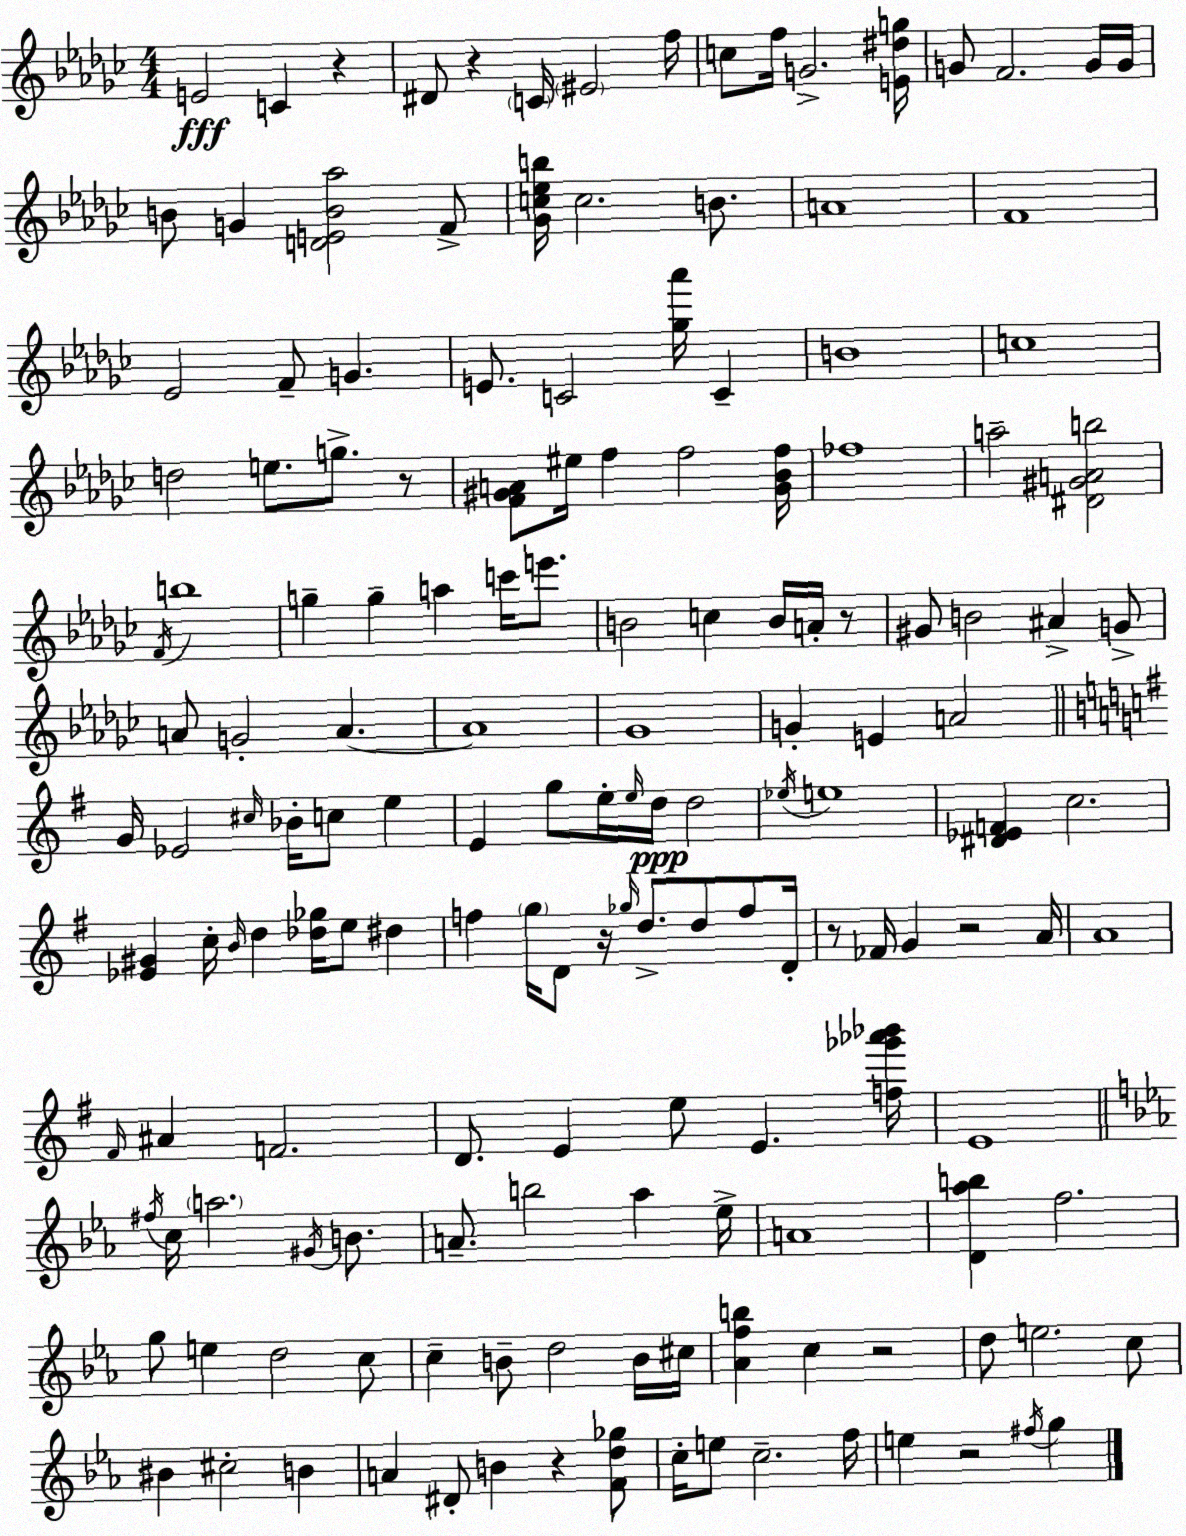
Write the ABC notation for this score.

X:1
T:
M:4/4
L:1/8
K:Ebm
!fff!=E4 =C2 z2 | ^D z2 =C/2 ^E4 f/2 | =c f/2 !accent!=G6 [=E^d=g]/2 | =G F6 =G/2 =G/2 |
=B =G2 [=D=E=Ba]4 !accent!F | [G=ce=b]/2 =c6 =B3/2 | =A8 | F8 |
E4 !tenuto!F =G3 | =E3/2 =C4 [ga']/2 !tenuto!=C2 | =B8 | =c8 |
=d4 =e3/2 !accent!=g3/2 z | [F^G=A] ^e/2 f2 f4 [^GBf]/2 | _f8 | !tenuto!=a4 [^D^G=A=b]4 |
{/F/2} =b8 | !tenuto!=g2 !tenuto!=g2 =a2 =c'/2 =e'3/2 | =B4 =c2 =B/2 .=A/2 z | ^G =B4 !accent!^A2 !accent!=G |
=A .=G4 =A3- | =A8 | G8 | .=G2 =E2 =A4 ||
K:Em
G/2 _E4 {^c/2} ._B/2 =c =e2 | E2 g .e/2 {e/2} !ppp!d/2 d4 | {/_e/2} =e8 | [^D_E=F]2 c6 |
[_E^G]2 .c/2 {B/2} d2 [_d_g]/2 =e ^d2 | =f2 g/2 D z/2 {_g/2} !accent!d3/2 d =f .D/2 | z _F/2 G2 z4 A/2 | A8 |
{F/2} ^A2 =F6 | D3/2 E2 e E3 [=f_g'_a'_b']/2 | E8 ||
K:Eb
{/^f/2} c/2 =a6 {/^G/2} =B3/2 | !tenuto!=A3/2 =b4 _a2 !accent!e/2 | =A8 | [Da=b]2 f6 |
g =e2 d4 c | !tenuto!c2 !tenuto!=B d4 =B/2 ^c/2 | [Af=b]2 c2 z4 | d =e6 c |
^B2 .^c4 =B2 | =A2 .^D =B2 z2 [F=d_g] | .c/2 =e !tenuto!c6 f/2 | =e2 z4 {/^f/2} g2 |]